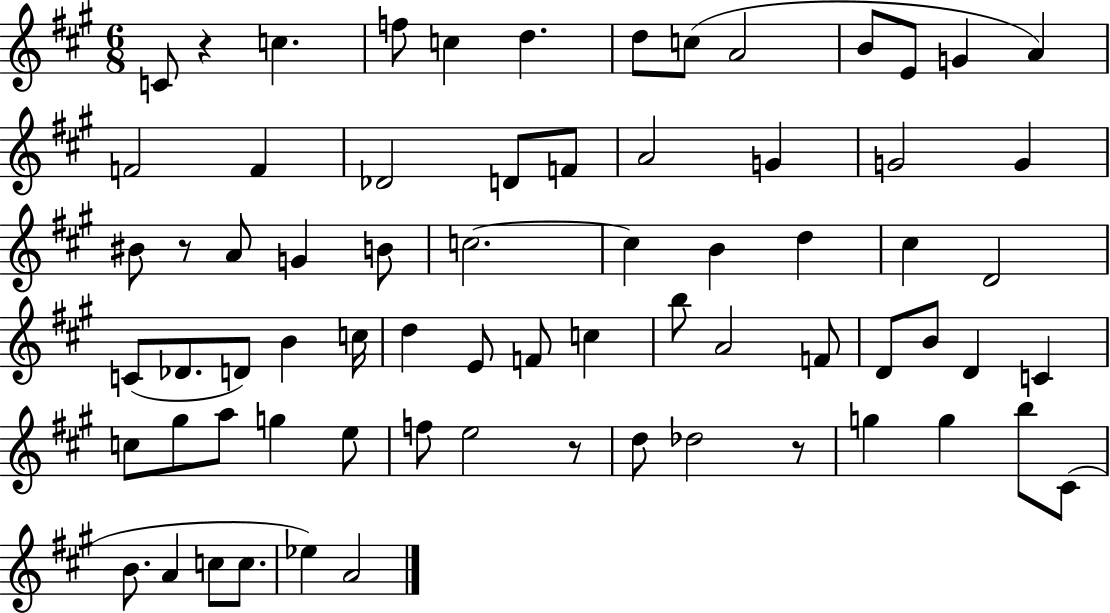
{
  \clef treble
  \numericTimeSignature
  \time 6/8
  \key a \major
  c'8 r4 c''4. | f''8 c''4 d''4. | d''8 c''8( a'2 | b'8 e'8 g'4 a'4) | \break f'2 f'4 | des'2 d'8 f'8 | a'2 g'4 | g'2 g'4 | \break bis'8 r8 a'8 g'4 b'8 | c''2.~ | c''4 b'4 d''4 | cis''4 d'2 | \break c'8( des'8. d'8) b'4 c''16 | d''4 e'8 f'8 c''4 | b''8 a'2 f'8 | d'8 b'8 d'4 c'4 | \break c''8 gis''8 a''8 g''4 e''8 | f''8 e''2 r8 | d''8 des''2 r8 | g''4 g''4 b''8 cis'8( | \break b'8. a'4 c''8 c''8. | ees''4) a'2 | \bar "|."
}